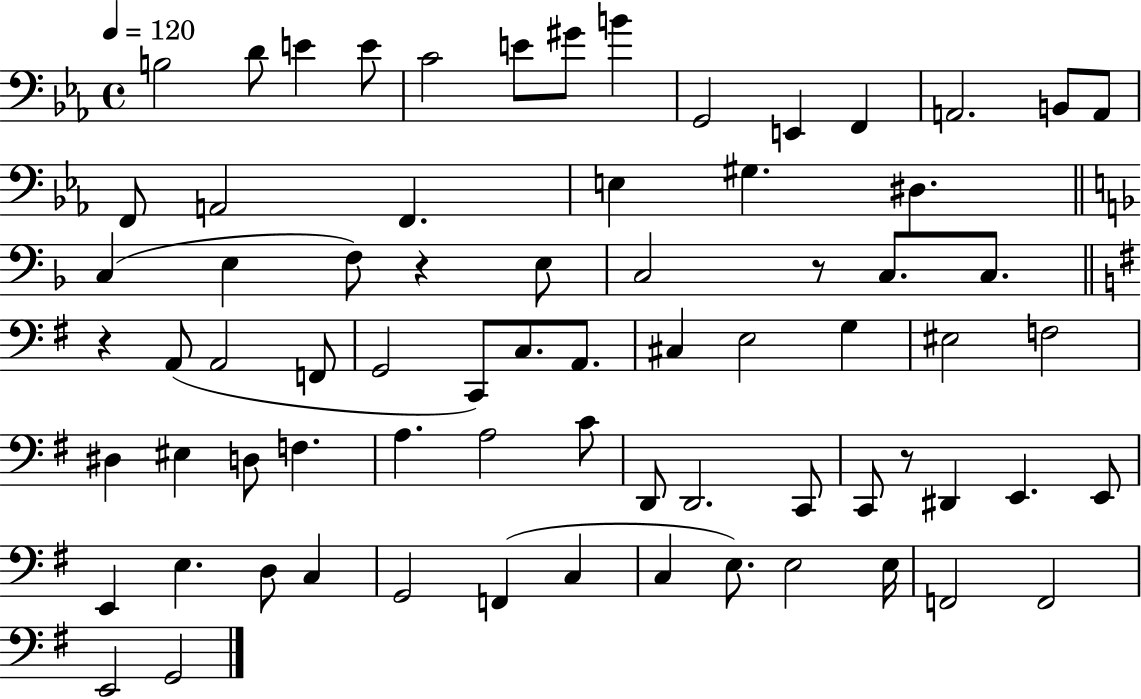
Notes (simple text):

B3/h D4/e E4/q E4/e C4/h E4/e G#4/e B4/q G2/h E2/q F2/q A2/h. B2/e A2/e F2/e A2/h F2/q. E3/q G#3/q. D#3/q. C3/q E3/q F3/e R/q E3/e C3/h R/e C3/e. C3/e. R/q A2/e A2/h F2/e G2/h C2/e C3/e. A2/e. C#3/q E3/h G3/q E#3/h F3/h D#3/q E#3/q D3/e F3/q. A3/q. A3/h C4/e D2/e D2/h. C2/e C2/e R/e D#2/q E2/q. E2/e E2/q E3/q. D3/e C3/q G2/h F2/q C3/q C3/q E3/e. E3/h E3/s F2/h F2/h E2/h G2/h